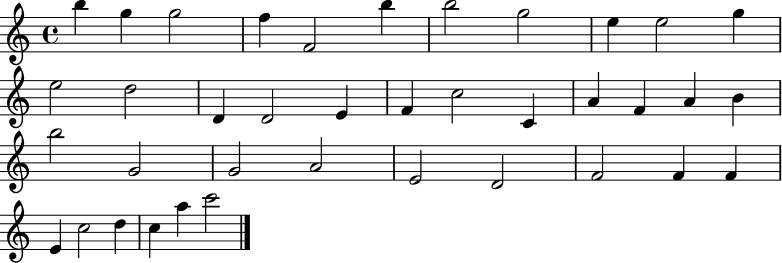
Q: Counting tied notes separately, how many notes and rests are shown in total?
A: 38